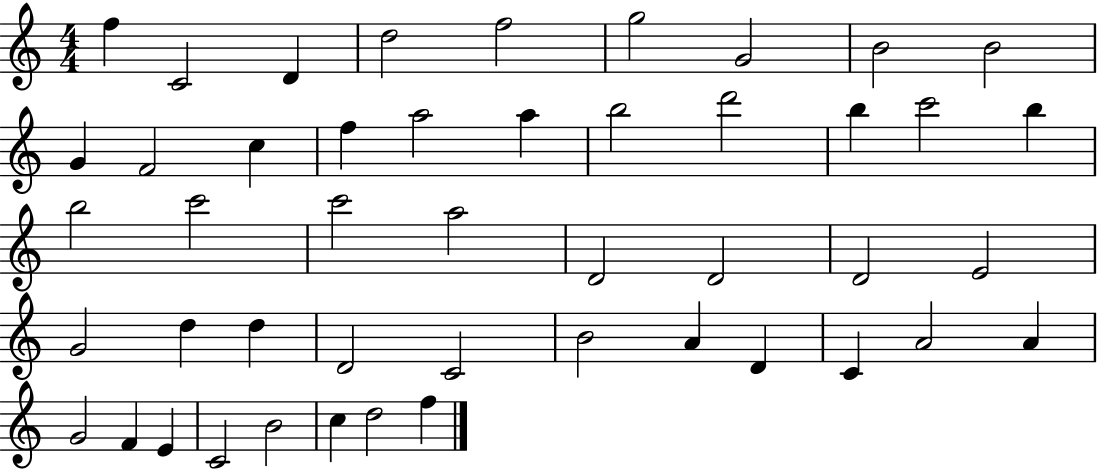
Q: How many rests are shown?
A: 0